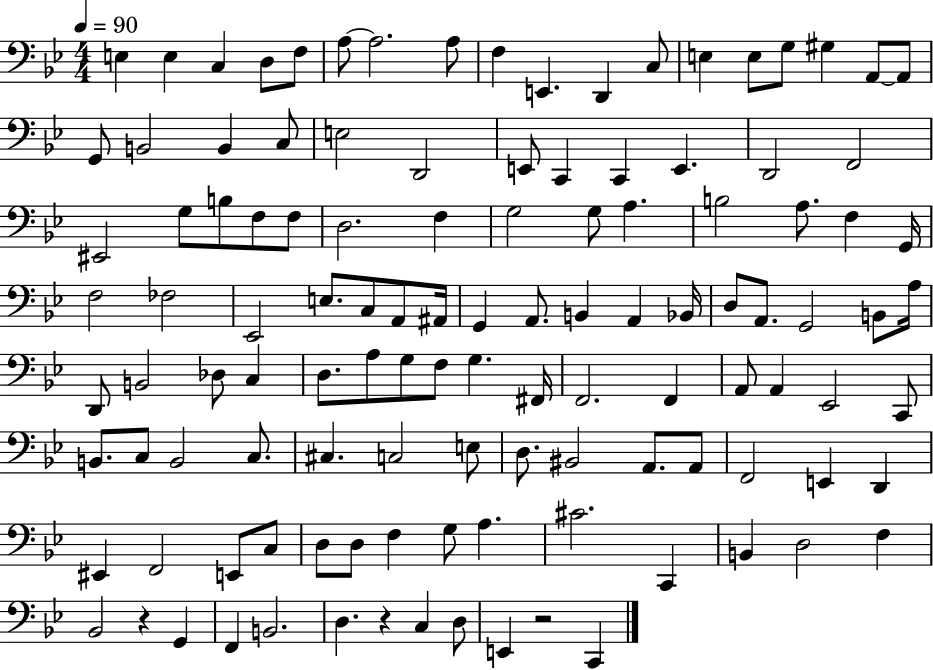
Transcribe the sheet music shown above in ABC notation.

X:1
T:
M:4/4
L:1/8
Q:1/4=90
K:Bb clef=bass
=E,2 =E,2 C,2 D, F, | A,- A,6 A, | F,2 =E,,3 D,,2 C, | =E,2 =E, G, ^G,2 A,,- A,, |
G,, =B,,4 =B,,2 C, | =E,4 D,,4 | =E,, C,,2 C,,2 =E,,3 | D,,4 F,,4 |
^E,,4 G, =B, F, F, | D,6 F,2 | G,4 G, A,3 | =B,4 A,3/2 F,2 G,,/2 |
F,4 _F,4 | E,,4 =E,3/2 C, A,, ^A,,/2 | G,,2 A,,3/2 =B,,2 A,,2 _B,,/2 | D, A,,3/2 G,,4 =B,, A,/2 |
D,, =B,,4 _D, C,2 | D,3/2 A, G, F, G,3 ^F,,/2 | F,,6 F,,2 | A,, A,,2 E,,4 C,, |
=B,,3/2 C, =B,,4 C,3/2 | ^C,3 =C,4 =E, | D,3/2 ^B,,4 A,,3/2 A,, | F,,4 =E,,2 D,,2 |
^E,,2 F,,4 =E,, C, | D, D, F,2 G, A,3 | ^C6 =C,,2 | =B,,2 D,4 F,2 |
B,,4 z2 G,,2 | F,,2 =B,,6 | D,3 z2 C,2 D, | =E,,2 z4 C,,2 |]